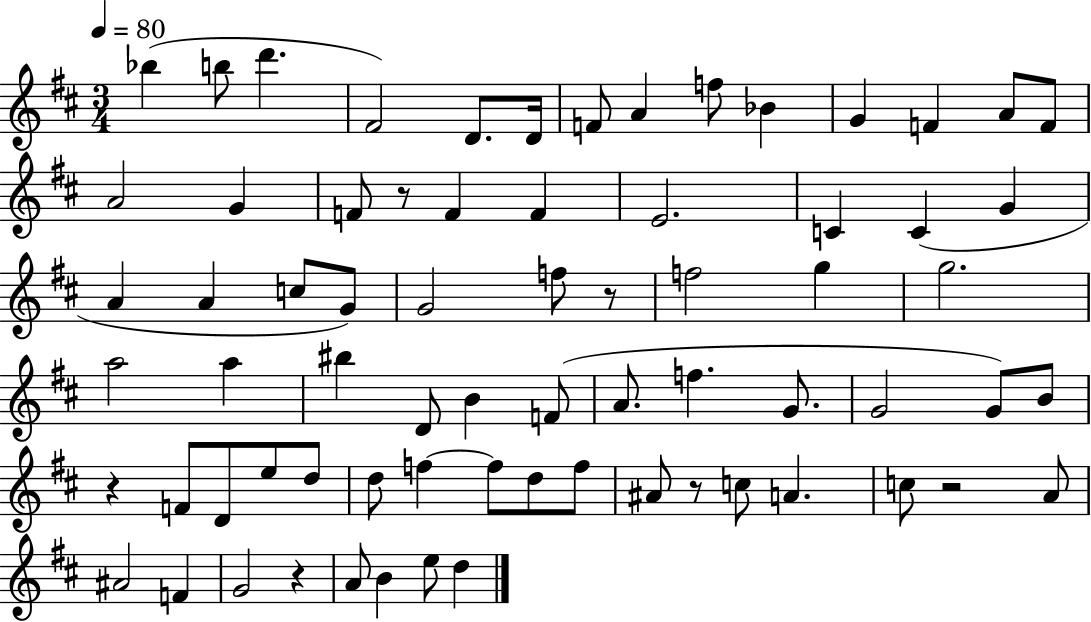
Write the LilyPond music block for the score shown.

{
  \clef treble
  \numericTimeSignature
  \time 3/4
  \key d \major
  \tempo 4 = 80
  bes''4( b''8 d'''4. | fis'2) d'8. d'16 | f'8 a'4 f''8 bes'4 | g'4 f'4 a'8 f'8 | \break a'2 g'4 | f'8 r8 f'4 f'4 | e'2. | c'4 c'4( g'4 | \break a'4 a'4 c''8 g'8) | g'2 f''8 r8 | f''2 g''4 | g''2. | \break a''2 a''4 | bis''4 d'8 b'4 f'8( | a'8. f''4. g'8. | g'2 g'8) b'8 | \break r4 f'8 d'8 e''8 d''8 | d''8 f''4~ f''8 d''8 f''8 | ais'8 r8 c''8 a'4. | c''8 r2 a'8 | \break ais'2 f'4 | g'2 r4 | a'8 b'4 e''8 d''4 | \bar "|."
}